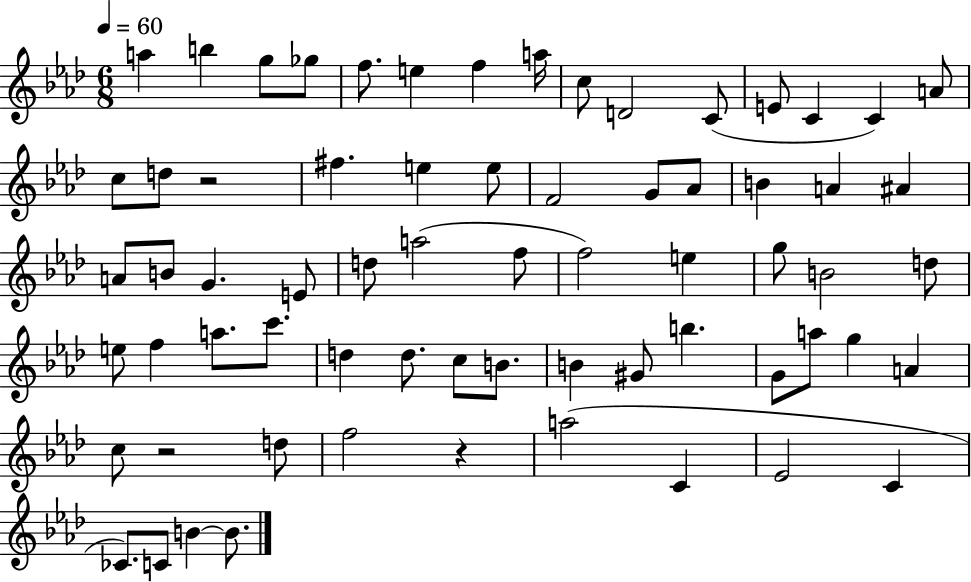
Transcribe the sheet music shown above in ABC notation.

X:1
T:
M:6/8
L:1/8
Q:1/4=60
K:Ab
=a2 =b2 g _g | f3/2 =e2 f2 =a/2 | c =D4 (C | =E C2 C2) =A |
c =d z4 | ^f3 =e2 =e | F4 G A | =B2 =A2 ^A2 |
=A =B G3 =E | =d (=a4 f | f4) =e2 | g =B4 =d |
=e f2 =a3/2 c'3/2 | =d2 =d3/2 c =B3/2 | =B2 ^G =b3 | G =a g2 =A2 |
c z4 =d | f4 z2 | (=a4 C2 | E4 C2 |
_C3/2) =C =B2- =B3/2 |]